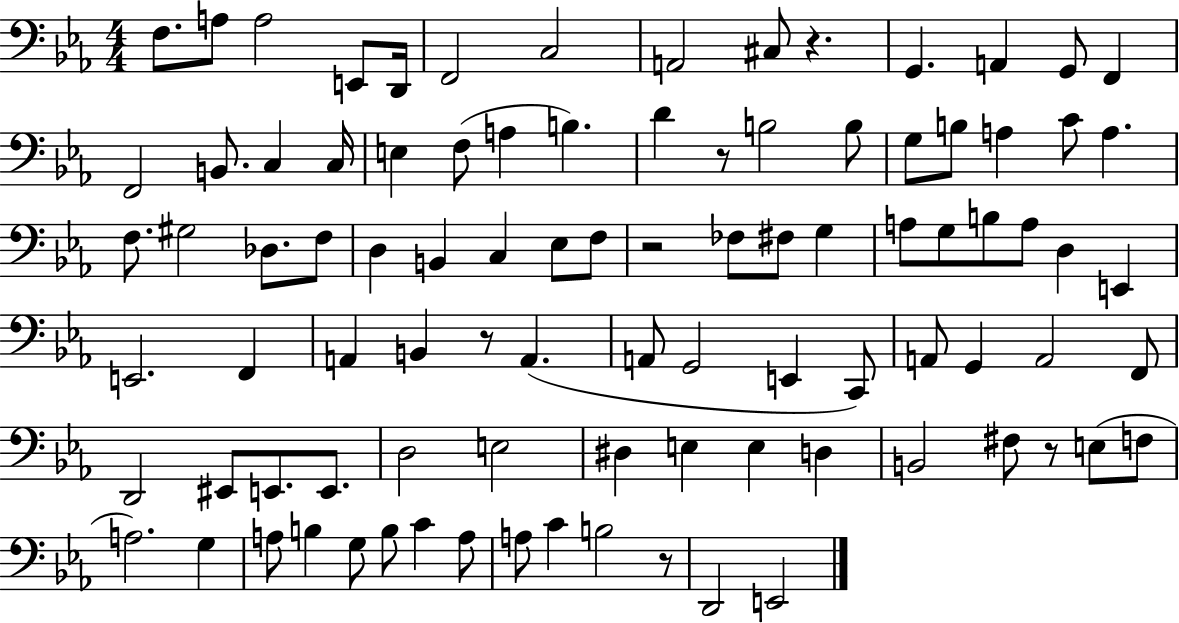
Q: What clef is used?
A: bass